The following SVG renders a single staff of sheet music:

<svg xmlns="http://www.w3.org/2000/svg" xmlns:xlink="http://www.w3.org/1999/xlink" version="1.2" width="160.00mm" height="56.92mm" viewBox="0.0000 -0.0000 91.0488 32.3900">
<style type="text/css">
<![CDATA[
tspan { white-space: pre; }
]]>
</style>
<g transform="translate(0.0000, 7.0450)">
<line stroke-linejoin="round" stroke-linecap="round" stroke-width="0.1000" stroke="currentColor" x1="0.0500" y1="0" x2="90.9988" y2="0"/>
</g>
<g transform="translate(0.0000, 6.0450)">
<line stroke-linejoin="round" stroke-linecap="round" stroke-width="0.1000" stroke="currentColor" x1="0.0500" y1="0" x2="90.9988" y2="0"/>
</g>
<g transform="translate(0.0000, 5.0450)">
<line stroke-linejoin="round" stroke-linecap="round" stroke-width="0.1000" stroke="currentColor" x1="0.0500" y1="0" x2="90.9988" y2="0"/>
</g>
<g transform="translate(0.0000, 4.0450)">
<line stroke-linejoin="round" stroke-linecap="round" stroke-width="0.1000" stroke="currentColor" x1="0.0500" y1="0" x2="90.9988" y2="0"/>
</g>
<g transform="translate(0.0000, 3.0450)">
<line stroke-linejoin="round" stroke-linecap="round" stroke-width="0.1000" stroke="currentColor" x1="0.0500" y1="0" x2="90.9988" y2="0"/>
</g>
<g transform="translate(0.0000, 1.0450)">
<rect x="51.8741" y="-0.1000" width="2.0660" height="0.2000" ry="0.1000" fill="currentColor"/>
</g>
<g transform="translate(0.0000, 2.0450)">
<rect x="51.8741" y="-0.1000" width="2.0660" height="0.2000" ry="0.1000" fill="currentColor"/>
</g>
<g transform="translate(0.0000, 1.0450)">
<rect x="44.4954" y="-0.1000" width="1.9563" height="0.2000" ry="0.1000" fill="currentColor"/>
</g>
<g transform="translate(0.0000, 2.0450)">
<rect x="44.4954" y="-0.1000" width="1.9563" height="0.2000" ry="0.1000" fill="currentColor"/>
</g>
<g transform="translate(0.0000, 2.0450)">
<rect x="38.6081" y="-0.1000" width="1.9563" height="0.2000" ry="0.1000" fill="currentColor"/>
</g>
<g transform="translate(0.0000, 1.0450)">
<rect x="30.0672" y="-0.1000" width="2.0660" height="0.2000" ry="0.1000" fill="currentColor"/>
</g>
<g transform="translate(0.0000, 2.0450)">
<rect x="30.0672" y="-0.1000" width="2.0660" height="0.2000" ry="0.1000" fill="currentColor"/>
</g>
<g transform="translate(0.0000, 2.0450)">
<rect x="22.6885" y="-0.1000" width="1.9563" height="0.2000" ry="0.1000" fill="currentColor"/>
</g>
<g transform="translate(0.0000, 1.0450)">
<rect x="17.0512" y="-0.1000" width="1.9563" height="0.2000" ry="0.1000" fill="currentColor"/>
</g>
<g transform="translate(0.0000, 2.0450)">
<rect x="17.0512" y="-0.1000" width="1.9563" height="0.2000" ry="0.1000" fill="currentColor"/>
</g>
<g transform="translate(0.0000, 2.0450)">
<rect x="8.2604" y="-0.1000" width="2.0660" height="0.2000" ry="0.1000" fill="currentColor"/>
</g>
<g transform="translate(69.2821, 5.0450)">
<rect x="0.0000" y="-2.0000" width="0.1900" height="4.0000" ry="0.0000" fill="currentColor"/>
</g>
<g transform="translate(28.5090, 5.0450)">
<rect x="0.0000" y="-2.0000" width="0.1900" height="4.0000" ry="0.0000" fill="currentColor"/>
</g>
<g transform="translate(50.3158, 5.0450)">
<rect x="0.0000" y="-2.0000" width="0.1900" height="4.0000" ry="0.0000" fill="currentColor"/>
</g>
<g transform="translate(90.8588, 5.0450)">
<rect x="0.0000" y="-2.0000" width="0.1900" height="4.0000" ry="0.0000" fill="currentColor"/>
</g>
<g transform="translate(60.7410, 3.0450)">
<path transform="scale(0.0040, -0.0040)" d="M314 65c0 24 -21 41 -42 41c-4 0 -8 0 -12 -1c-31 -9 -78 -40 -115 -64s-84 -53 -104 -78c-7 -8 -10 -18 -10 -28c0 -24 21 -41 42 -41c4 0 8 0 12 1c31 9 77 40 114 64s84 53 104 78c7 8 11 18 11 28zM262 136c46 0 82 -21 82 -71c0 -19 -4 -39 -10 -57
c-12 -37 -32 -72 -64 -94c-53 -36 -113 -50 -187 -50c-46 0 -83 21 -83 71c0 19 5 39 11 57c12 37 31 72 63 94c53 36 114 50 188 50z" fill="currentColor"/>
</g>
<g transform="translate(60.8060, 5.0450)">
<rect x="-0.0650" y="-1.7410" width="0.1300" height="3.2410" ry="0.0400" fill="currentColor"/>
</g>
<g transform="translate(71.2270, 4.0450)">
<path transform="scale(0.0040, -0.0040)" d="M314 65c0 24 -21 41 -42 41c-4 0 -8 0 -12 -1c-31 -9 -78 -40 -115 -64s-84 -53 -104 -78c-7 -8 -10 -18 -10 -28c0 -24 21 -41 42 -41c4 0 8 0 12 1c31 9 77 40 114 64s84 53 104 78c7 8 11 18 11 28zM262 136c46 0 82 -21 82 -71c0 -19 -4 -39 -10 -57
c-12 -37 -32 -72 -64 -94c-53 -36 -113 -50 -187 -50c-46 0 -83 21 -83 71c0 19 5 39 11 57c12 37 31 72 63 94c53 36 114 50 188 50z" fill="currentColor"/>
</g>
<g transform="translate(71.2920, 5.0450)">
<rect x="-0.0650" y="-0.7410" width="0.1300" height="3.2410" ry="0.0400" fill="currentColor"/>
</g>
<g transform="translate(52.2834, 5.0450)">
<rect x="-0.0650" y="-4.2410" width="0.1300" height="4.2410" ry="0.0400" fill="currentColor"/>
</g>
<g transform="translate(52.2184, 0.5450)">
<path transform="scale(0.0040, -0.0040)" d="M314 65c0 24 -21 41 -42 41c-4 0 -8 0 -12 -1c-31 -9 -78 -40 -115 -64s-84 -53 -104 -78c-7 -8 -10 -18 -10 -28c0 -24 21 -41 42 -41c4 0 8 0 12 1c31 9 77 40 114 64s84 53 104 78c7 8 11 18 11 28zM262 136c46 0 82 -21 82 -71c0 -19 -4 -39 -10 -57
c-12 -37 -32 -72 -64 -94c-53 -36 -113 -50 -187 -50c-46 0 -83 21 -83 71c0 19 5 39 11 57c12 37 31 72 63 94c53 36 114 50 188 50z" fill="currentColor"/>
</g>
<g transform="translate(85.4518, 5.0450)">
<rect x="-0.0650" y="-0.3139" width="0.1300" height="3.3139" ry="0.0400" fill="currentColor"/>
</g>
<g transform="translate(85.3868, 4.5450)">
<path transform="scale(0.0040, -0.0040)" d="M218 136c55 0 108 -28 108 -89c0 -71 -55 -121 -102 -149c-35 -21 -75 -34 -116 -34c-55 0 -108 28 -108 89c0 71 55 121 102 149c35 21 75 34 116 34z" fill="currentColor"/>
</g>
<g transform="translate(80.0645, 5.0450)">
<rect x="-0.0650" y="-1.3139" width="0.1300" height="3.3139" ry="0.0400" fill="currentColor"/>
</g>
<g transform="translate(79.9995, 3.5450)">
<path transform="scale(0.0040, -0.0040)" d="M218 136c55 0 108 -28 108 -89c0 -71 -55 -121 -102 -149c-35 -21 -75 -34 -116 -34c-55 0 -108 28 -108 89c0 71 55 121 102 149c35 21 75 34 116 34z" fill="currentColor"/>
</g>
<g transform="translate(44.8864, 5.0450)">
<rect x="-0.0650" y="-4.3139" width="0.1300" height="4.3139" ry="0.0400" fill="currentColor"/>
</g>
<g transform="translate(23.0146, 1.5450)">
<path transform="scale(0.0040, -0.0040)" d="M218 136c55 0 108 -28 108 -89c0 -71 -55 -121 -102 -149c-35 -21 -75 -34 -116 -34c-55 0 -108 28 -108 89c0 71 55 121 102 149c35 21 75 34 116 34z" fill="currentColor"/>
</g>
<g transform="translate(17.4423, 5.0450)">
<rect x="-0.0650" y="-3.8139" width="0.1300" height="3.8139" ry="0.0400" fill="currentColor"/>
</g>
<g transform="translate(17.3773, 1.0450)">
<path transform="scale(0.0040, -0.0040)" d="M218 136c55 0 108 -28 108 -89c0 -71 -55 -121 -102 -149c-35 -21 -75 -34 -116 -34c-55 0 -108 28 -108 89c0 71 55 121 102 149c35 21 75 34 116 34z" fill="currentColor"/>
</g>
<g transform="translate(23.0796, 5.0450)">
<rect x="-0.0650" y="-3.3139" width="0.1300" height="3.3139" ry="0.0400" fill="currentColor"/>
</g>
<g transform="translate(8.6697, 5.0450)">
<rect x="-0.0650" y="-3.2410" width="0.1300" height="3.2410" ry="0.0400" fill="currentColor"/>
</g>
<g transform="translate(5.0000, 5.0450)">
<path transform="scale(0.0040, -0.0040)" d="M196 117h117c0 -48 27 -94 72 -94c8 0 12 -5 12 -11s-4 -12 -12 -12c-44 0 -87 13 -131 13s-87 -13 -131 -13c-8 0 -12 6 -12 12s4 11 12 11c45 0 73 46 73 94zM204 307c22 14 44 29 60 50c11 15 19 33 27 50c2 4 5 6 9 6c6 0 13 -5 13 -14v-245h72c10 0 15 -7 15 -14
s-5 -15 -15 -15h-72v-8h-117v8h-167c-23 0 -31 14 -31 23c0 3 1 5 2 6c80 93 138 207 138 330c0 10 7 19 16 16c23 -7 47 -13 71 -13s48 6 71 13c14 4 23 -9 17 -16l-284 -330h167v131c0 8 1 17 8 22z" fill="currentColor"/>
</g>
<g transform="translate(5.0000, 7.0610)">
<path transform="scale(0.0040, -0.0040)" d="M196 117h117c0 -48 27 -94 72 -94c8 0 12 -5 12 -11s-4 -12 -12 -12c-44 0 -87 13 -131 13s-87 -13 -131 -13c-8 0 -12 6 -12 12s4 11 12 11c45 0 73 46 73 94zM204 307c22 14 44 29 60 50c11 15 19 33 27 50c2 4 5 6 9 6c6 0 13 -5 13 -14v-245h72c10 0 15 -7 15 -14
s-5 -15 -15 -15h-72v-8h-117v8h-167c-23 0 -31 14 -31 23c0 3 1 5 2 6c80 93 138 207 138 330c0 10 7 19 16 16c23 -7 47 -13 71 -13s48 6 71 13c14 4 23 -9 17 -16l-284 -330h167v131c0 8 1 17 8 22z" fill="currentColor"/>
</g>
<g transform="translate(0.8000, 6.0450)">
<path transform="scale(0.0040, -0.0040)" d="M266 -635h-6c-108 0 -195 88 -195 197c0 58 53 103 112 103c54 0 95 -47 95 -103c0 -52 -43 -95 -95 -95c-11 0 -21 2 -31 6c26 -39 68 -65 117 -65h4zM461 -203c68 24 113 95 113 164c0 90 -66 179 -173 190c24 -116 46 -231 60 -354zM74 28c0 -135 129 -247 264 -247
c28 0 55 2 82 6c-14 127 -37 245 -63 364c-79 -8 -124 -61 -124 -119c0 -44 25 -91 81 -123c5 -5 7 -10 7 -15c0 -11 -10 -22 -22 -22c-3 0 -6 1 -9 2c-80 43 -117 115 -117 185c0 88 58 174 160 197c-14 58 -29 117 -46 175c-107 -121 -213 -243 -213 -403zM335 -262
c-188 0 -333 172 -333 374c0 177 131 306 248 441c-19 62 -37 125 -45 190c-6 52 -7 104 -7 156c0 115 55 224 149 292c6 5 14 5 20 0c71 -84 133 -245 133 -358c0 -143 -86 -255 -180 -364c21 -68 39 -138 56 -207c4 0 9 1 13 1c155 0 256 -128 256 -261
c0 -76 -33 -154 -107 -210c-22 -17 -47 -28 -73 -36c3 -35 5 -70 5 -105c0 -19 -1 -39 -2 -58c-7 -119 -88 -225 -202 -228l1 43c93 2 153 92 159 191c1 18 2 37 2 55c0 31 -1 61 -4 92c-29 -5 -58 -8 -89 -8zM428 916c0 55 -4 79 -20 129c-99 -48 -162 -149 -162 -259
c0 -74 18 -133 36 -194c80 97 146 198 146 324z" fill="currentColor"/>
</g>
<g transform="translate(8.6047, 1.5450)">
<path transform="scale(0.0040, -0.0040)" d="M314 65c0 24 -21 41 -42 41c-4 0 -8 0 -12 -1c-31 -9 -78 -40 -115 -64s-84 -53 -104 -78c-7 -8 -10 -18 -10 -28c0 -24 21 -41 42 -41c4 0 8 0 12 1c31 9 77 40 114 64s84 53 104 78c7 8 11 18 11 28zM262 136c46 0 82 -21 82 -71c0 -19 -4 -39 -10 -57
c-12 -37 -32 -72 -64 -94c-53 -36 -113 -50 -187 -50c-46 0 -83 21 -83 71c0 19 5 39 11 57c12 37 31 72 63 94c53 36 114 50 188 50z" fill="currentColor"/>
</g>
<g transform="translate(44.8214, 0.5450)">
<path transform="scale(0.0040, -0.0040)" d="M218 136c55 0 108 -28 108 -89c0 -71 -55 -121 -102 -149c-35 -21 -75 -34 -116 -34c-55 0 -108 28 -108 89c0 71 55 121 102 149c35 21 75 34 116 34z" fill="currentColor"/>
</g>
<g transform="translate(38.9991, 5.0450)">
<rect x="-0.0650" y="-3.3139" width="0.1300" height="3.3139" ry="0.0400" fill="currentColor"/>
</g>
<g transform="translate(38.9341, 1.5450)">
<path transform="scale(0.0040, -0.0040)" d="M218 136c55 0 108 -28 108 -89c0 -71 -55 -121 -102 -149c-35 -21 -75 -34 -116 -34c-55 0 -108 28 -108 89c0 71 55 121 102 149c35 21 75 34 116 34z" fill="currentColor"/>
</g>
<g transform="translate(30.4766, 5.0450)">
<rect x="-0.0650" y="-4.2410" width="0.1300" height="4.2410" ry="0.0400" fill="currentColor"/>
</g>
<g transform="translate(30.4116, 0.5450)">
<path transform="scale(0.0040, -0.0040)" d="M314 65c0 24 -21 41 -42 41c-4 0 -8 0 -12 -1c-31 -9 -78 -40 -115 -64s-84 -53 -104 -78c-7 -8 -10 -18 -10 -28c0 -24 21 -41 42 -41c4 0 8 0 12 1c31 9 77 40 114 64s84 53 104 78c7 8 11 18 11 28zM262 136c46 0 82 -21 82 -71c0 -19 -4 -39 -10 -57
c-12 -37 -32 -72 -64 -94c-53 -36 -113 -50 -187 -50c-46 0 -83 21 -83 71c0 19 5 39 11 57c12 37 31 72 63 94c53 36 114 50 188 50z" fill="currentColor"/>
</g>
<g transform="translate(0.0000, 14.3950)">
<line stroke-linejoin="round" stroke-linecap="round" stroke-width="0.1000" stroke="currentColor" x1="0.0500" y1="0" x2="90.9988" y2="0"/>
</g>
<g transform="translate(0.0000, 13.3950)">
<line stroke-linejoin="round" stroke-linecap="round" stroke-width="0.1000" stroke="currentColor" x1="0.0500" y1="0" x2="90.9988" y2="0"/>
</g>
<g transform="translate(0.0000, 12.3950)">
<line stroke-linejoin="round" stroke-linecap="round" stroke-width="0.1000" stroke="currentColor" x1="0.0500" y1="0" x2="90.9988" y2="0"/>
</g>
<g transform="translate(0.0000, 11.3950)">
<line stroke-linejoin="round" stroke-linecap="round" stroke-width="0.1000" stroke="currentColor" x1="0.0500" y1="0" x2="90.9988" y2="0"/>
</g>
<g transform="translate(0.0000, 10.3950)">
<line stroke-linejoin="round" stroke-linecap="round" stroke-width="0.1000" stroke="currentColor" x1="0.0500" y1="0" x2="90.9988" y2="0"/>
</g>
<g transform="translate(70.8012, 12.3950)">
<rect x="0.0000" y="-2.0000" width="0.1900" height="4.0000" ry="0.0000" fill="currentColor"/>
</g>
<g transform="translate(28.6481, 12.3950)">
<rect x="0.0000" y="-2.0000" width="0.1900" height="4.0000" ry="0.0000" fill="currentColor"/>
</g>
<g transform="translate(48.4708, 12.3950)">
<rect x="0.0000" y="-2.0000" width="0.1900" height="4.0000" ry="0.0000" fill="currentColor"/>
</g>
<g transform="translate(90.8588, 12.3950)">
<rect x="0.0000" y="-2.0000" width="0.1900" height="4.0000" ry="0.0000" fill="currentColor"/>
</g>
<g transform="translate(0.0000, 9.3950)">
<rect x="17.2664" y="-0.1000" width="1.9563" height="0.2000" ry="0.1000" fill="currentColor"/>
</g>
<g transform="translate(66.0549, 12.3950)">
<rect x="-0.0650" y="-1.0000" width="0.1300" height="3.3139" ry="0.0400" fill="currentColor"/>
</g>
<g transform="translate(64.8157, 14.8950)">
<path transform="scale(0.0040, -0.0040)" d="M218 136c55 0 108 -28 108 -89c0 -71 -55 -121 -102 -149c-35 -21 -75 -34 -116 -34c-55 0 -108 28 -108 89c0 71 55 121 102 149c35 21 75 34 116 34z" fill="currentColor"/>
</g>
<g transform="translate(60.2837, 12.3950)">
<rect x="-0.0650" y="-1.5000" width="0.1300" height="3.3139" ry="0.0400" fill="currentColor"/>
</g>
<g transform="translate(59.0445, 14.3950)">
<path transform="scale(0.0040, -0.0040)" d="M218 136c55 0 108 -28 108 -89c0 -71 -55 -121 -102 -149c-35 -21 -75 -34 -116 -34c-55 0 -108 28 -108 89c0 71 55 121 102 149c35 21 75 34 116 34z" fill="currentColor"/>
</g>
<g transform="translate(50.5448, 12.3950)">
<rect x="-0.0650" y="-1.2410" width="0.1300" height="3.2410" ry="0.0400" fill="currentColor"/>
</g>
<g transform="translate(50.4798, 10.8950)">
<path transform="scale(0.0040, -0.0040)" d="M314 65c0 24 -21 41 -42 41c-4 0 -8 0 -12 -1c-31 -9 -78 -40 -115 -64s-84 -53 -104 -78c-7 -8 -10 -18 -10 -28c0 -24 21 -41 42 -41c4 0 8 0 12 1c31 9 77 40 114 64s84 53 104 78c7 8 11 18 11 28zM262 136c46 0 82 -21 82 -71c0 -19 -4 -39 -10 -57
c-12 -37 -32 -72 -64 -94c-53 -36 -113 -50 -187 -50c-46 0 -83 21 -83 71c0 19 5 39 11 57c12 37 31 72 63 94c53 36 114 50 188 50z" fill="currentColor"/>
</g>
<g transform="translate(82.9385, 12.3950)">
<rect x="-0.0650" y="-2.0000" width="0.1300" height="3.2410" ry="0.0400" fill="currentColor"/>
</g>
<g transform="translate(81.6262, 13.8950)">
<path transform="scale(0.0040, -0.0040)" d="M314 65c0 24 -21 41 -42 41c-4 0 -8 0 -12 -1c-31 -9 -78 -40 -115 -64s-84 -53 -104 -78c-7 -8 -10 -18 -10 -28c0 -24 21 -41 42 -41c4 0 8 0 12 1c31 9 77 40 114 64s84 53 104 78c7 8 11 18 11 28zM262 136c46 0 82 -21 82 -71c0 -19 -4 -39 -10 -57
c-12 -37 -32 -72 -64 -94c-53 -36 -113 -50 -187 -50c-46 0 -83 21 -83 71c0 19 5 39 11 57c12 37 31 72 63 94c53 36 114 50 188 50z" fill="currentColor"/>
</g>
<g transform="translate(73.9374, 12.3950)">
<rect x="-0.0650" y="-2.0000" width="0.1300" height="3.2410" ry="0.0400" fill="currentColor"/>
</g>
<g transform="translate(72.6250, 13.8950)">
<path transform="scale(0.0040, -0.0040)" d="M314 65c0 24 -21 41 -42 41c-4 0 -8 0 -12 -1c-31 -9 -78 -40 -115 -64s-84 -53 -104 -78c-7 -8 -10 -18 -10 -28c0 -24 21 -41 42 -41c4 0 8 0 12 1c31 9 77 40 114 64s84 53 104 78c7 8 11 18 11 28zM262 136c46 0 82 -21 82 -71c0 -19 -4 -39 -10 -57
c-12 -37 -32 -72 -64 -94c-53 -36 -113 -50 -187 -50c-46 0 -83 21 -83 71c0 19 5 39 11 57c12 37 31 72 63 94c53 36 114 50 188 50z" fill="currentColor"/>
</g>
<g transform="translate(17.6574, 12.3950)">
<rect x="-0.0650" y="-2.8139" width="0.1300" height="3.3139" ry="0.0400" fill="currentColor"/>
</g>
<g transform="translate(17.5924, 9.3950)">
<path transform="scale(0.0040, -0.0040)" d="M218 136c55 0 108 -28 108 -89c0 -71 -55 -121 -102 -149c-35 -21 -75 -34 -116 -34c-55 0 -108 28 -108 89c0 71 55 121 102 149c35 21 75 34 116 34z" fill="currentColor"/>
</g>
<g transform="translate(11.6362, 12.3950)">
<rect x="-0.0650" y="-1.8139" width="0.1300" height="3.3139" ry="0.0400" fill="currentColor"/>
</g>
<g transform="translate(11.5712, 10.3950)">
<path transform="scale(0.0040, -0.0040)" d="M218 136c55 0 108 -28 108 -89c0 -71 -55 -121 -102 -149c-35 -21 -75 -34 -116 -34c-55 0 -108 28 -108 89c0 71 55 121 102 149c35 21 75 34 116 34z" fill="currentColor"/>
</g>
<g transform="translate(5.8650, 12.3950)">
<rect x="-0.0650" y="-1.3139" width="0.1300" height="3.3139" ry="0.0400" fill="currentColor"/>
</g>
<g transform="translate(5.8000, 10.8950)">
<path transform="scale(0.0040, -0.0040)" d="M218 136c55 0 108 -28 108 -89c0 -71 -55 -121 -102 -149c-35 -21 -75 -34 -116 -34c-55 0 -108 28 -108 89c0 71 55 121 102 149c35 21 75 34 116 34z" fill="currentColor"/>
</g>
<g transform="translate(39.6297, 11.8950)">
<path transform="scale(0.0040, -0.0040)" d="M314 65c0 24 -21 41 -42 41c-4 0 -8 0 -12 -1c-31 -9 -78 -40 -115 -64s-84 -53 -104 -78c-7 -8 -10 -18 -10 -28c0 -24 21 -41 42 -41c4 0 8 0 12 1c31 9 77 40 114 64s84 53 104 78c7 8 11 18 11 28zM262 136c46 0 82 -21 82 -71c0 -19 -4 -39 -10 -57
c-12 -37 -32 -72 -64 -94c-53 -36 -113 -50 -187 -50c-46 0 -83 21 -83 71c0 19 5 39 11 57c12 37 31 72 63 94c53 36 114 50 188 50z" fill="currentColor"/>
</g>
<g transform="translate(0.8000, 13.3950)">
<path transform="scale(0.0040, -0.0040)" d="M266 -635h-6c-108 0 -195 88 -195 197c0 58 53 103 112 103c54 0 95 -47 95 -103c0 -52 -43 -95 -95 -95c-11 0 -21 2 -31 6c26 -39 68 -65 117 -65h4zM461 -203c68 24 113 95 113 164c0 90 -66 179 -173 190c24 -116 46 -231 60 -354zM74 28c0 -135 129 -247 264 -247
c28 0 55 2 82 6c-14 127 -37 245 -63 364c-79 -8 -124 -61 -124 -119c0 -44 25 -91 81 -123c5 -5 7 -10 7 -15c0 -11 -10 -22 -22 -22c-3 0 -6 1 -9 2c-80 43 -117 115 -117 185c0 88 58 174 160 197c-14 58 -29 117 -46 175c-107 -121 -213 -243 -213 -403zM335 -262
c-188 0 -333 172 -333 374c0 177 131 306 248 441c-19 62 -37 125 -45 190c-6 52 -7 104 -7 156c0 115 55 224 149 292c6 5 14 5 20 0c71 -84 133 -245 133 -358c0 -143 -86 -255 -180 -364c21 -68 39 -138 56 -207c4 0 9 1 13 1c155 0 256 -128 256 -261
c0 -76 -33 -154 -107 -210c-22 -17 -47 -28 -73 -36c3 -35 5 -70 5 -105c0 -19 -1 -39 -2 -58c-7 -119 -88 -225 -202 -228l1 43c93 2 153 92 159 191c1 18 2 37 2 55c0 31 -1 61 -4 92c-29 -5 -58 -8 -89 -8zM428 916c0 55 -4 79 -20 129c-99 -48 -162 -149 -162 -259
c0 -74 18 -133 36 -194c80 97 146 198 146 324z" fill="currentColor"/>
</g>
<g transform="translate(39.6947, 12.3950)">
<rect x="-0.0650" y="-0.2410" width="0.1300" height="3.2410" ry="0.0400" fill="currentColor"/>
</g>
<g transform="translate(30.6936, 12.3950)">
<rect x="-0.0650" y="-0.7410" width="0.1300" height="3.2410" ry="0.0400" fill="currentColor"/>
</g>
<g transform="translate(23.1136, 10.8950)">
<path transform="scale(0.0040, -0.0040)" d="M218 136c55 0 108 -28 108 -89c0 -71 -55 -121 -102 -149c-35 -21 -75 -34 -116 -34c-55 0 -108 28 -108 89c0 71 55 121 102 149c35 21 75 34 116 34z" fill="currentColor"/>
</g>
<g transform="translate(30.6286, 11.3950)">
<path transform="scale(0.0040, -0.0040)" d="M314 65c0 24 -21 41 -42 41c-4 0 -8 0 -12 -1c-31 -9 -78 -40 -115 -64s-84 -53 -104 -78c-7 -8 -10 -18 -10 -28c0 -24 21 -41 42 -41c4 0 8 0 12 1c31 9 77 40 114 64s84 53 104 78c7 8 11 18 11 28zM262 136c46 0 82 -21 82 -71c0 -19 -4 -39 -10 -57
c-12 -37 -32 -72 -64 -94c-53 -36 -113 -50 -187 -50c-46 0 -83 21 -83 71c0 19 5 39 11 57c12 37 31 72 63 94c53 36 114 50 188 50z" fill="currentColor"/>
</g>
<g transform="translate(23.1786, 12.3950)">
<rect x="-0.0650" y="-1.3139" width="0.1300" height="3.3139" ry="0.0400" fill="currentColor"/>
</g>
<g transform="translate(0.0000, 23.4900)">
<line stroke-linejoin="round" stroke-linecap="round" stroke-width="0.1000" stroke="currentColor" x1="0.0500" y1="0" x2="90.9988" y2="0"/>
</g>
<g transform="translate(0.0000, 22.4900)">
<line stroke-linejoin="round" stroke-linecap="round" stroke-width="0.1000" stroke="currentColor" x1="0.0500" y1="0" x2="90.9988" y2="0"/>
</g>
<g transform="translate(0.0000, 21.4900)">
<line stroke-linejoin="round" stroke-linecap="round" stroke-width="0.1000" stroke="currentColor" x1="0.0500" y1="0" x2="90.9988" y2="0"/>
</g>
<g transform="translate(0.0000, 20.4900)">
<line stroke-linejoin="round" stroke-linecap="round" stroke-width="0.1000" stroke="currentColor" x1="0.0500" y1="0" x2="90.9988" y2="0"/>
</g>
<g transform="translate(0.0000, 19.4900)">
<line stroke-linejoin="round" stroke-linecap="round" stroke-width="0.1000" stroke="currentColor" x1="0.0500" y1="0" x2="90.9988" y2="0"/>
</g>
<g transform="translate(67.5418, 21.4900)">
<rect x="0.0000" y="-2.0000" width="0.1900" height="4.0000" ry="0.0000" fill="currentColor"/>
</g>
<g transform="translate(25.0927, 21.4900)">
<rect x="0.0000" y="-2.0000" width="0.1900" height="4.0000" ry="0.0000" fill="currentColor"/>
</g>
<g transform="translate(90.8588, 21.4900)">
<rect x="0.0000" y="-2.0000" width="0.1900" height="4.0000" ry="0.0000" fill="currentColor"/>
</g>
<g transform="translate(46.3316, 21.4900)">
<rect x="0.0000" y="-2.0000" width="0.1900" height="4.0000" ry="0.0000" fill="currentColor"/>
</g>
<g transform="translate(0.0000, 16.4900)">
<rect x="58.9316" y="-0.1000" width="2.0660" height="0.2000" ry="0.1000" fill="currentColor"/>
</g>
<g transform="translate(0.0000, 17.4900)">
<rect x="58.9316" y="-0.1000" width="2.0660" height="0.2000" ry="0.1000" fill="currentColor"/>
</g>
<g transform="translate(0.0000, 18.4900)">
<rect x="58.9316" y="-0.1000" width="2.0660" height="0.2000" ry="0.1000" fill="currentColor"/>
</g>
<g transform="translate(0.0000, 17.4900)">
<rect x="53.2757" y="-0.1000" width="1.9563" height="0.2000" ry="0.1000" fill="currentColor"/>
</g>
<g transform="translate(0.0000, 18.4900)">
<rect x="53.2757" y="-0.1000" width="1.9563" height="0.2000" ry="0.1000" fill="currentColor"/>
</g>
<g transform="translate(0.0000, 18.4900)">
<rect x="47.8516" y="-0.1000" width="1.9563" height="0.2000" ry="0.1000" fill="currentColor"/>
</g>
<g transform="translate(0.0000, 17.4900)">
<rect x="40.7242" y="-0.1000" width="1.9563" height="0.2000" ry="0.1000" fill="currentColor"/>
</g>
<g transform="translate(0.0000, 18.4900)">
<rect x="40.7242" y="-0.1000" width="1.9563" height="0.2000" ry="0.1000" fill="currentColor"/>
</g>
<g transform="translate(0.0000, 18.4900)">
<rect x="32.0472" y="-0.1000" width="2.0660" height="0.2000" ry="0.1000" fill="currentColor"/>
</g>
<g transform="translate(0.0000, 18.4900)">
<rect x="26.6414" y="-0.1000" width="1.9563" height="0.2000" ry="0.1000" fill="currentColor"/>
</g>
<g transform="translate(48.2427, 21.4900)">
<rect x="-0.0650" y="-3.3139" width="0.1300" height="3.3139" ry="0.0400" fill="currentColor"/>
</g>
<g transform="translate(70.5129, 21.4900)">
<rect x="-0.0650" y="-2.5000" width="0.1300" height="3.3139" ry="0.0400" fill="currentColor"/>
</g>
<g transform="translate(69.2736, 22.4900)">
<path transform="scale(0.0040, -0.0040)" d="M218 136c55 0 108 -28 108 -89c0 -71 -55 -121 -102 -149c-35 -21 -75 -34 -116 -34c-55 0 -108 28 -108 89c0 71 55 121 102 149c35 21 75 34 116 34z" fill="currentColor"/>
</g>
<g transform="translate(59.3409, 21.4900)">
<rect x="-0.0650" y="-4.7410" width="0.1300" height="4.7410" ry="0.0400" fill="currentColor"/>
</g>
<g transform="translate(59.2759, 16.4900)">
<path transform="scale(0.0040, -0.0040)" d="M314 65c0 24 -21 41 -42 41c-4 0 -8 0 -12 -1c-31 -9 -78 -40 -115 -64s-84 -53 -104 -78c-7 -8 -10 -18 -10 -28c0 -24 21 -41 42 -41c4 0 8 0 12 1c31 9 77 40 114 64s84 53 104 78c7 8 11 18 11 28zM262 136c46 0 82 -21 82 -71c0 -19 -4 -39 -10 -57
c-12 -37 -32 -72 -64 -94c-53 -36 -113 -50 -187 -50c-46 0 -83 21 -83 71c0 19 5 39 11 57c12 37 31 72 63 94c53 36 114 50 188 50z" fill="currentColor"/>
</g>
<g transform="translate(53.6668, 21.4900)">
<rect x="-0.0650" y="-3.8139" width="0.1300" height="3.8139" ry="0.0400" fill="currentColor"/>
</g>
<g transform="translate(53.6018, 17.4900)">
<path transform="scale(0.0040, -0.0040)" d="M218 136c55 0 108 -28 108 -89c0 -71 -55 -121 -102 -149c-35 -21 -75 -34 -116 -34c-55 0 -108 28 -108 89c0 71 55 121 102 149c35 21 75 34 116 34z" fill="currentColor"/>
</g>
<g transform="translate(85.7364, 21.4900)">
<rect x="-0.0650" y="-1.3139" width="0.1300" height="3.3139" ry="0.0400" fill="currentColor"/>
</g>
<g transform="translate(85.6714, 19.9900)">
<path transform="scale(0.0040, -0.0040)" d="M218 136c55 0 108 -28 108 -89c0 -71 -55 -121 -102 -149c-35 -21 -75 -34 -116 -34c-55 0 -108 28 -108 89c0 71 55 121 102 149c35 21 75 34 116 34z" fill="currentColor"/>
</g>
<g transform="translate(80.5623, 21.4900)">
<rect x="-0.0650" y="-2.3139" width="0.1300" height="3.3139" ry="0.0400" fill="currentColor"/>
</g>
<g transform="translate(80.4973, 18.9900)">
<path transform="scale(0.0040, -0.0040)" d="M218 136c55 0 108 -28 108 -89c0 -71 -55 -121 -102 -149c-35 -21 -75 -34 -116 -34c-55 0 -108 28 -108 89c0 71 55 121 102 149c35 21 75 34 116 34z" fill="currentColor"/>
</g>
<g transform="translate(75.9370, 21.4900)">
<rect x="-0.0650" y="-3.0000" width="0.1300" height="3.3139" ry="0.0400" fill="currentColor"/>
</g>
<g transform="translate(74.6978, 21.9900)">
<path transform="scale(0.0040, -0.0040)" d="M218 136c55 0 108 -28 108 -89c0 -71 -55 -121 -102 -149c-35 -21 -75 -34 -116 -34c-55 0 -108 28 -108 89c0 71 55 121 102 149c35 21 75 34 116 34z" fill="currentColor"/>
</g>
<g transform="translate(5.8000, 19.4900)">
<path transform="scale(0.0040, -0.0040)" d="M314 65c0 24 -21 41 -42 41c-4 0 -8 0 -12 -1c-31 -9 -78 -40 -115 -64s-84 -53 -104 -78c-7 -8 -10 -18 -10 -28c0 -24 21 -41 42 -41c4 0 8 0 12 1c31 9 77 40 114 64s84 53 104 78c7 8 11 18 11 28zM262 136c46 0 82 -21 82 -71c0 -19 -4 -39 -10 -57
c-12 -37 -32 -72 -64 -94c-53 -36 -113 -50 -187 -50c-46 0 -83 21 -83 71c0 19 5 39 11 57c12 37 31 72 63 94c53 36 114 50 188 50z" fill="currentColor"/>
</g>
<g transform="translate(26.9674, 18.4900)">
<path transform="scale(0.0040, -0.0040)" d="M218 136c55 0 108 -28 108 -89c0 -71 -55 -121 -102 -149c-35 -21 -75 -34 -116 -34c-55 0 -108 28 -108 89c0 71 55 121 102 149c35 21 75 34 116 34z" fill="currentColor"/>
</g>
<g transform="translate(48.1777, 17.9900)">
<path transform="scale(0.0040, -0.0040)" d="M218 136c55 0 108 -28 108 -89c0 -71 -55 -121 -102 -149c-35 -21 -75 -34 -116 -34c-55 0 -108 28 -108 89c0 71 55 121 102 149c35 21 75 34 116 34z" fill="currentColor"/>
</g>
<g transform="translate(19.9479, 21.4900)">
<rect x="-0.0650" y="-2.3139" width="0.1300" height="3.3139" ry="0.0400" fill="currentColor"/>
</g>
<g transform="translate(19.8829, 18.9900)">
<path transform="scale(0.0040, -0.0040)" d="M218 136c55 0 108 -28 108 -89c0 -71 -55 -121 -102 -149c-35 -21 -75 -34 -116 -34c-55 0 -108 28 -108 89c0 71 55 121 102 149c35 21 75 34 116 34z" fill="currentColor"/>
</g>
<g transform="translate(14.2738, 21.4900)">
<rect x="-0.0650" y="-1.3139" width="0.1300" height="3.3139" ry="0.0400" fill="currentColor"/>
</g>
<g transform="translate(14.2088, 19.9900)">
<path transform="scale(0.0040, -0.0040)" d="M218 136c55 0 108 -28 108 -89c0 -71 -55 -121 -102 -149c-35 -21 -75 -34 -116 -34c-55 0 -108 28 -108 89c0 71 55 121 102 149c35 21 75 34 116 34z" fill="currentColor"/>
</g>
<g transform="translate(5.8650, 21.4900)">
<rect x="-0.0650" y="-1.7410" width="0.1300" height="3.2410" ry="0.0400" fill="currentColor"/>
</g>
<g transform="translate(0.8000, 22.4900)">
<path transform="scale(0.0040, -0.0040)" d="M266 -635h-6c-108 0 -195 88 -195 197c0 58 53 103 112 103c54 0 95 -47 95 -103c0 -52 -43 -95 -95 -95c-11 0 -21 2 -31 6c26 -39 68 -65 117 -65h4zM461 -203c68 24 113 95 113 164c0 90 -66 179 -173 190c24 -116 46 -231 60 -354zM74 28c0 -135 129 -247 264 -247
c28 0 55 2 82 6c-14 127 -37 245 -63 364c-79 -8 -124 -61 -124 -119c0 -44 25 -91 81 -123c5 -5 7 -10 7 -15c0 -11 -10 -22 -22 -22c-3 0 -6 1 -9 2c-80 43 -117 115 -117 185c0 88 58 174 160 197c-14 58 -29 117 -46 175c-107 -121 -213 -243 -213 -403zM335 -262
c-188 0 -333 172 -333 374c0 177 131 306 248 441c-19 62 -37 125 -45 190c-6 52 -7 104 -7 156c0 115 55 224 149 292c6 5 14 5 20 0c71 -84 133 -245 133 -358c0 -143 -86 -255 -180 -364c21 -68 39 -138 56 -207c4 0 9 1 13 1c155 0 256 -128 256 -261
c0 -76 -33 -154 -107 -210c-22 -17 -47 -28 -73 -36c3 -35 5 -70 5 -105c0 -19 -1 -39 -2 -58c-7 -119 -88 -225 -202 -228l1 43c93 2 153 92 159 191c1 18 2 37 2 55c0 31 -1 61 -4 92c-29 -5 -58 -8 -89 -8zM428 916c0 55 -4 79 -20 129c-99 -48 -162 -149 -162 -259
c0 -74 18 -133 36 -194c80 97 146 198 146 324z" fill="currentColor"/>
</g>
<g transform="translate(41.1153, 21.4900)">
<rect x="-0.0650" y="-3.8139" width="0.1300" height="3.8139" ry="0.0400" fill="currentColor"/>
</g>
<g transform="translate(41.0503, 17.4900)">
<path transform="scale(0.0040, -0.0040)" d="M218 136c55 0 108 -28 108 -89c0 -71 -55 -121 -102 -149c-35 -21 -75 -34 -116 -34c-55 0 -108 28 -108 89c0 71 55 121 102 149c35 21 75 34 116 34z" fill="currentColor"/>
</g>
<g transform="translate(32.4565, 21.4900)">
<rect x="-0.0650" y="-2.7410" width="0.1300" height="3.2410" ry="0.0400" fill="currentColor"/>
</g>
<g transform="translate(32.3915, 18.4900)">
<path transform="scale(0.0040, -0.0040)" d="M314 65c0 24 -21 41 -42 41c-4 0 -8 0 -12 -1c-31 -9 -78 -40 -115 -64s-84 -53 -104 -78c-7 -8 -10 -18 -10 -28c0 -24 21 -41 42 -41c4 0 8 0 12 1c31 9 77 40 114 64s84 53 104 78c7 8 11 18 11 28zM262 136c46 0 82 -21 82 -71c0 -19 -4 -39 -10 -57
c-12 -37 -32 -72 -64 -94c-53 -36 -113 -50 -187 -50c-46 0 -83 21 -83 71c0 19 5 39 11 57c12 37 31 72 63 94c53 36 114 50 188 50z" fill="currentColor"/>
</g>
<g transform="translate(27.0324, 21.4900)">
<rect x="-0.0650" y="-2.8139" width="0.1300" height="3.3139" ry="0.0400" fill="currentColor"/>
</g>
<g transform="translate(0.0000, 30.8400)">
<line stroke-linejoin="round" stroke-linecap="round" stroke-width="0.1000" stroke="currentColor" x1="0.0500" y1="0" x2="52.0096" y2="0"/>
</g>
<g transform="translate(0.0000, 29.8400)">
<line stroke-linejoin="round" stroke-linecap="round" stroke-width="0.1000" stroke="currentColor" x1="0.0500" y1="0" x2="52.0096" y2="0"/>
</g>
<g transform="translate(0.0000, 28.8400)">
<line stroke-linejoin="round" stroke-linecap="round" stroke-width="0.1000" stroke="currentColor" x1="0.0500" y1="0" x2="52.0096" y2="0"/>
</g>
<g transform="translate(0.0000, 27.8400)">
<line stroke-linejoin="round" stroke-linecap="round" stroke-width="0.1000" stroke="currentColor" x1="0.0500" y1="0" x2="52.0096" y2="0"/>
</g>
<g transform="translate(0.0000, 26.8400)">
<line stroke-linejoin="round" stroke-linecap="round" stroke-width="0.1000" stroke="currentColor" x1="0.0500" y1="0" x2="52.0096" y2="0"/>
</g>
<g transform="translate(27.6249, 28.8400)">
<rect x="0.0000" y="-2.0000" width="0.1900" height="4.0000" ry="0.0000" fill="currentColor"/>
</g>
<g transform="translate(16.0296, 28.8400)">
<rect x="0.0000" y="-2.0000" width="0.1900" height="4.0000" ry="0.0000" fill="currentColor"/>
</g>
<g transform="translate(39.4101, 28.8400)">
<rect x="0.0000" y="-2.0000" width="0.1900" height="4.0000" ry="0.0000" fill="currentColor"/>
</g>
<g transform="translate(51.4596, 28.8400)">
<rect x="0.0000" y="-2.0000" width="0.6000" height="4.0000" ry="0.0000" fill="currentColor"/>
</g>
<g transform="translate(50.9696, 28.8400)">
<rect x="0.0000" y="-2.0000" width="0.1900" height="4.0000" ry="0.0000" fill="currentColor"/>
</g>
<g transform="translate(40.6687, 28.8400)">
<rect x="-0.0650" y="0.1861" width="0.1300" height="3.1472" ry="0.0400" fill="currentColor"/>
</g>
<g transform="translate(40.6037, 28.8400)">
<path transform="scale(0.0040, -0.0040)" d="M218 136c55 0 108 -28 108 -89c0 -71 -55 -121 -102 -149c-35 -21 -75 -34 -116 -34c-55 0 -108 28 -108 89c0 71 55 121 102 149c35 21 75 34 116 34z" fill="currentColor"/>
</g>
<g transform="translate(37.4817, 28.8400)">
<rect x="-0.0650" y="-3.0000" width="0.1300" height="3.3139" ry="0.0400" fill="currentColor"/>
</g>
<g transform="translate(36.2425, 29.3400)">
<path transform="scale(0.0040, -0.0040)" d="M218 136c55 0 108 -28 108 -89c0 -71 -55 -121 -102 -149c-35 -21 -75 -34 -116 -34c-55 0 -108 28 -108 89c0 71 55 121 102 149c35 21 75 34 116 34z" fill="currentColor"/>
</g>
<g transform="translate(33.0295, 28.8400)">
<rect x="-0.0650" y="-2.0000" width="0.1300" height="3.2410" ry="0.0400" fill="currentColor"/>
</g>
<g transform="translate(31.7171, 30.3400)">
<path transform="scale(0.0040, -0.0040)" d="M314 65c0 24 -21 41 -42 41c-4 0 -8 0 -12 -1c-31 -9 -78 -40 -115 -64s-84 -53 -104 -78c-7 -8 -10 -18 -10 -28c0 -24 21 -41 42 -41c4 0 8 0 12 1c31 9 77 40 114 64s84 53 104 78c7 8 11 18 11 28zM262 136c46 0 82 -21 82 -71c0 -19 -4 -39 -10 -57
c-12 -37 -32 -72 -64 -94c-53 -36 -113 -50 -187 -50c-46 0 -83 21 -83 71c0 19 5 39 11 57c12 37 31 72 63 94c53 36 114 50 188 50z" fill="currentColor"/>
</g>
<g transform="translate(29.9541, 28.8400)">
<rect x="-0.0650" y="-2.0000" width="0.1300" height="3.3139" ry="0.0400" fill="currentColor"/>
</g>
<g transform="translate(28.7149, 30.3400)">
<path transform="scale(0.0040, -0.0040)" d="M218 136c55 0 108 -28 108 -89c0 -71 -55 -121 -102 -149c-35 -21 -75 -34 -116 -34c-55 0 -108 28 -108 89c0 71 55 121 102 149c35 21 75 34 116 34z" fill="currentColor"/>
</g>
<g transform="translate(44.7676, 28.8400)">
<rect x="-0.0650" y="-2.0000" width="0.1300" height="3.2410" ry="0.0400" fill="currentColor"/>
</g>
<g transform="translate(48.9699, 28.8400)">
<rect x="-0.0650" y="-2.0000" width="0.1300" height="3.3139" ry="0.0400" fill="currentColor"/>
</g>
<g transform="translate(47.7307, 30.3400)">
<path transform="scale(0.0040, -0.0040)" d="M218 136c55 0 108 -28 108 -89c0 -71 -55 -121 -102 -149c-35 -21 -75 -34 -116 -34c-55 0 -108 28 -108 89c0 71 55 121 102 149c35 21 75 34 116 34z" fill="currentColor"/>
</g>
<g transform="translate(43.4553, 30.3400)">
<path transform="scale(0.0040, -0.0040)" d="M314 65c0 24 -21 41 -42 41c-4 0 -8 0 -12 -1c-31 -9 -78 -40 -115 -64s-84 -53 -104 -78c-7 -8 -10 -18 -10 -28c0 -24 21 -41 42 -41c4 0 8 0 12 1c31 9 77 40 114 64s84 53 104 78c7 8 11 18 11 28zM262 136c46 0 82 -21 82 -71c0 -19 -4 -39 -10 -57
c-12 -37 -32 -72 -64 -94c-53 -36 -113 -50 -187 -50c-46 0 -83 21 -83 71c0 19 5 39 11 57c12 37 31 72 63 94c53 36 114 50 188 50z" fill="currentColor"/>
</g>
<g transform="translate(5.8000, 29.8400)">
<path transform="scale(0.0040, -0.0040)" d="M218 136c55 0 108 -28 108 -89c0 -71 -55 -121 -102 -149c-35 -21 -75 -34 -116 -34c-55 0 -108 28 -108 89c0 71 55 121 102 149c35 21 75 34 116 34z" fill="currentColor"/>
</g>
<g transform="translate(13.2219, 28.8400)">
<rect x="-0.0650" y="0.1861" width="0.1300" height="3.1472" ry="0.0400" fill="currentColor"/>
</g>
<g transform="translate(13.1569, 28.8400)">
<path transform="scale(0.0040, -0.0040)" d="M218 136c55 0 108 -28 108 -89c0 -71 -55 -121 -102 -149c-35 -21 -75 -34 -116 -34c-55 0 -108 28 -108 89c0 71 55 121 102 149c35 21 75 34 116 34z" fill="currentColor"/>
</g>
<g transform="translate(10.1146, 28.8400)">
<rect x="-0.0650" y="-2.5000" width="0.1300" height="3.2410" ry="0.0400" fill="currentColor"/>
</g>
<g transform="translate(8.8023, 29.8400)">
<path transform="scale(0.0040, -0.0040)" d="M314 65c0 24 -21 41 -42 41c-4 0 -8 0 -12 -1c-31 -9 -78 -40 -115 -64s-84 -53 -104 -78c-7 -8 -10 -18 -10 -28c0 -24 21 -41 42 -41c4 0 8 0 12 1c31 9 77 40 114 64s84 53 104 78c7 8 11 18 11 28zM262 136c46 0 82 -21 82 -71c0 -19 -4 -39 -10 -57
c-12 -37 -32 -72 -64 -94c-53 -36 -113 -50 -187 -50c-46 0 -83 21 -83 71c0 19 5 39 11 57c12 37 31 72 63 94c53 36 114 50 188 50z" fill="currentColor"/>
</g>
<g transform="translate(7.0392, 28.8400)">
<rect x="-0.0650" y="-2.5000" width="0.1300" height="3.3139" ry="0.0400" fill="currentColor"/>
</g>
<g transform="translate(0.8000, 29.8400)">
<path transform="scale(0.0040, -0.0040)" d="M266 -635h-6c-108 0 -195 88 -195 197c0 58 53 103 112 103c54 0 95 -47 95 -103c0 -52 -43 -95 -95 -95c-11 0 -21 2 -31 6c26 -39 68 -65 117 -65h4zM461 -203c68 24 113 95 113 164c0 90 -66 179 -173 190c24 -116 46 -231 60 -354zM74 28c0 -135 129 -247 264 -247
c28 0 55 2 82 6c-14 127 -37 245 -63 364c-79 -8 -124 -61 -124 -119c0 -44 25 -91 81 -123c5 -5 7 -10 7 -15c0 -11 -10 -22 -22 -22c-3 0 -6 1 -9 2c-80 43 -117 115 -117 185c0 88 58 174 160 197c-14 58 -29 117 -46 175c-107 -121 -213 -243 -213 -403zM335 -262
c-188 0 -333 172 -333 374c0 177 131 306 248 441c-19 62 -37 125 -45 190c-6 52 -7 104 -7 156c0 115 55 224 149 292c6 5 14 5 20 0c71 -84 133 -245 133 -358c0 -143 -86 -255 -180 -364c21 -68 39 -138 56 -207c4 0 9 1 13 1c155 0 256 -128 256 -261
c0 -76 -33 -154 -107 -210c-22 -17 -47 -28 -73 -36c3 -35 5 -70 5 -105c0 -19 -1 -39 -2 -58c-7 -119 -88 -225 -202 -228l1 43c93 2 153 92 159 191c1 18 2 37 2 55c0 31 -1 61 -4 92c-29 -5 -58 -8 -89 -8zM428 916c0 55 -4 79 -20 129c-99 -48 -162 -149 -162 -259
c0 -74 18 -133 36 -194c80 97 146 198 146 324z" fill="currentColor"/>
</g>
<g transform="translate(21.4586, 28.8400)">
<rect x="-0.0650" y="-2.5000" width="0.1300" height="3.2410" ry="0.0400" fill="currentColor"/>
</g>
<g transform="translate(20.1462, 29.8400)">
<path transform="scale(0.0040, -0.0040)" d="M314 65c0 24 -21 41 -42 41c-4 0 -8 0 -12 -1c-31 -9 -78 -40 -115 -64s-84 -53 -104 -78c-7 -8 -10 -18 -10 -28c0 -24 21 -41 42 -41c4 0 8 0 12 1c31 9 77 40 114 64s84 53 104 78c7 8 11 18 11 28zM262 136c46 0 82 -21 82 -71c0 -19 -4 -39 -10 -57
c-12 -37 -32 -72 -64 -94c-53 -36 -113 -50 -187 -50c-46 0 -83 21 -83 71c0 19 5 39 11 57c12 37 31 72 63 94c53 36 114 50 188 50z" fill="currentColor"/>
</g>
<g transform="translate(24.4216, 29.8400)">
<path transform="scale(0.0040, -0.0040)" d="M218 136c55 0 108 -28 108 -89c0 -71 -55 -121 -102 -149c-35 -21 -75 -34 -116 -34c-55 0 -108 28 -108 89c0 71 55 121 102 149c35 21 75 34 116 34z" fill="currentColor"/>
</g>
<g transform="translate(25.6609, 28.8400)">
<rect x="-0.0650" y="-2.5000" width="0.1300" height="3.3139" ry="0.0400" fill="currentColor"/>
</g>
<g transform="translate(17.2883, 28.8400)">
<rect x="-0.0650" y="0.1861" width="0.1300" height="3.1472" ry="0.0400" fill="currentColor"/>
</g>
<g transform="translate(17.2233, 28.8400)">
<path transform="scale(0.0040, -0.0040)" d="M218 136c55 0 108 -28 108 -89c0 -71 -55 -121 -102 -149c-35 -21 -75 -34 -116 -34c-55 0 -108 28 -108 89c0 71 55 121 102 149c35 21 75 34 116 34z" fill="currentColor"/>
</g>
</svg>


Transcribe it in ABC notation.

X:1
T:
M:4/4
L:1/8
K:C
b4 c'2 b2 | d'4 b2 d'2 | d'4 f4 | d4 e2 c2 |
e2 f2 a2 e2 | d4 c4 | e4 E2 D2 | F4 F4 |
f4 e2 g2 | a2 a4 c'2 | b2 c'2 e'4 | G2 A2 g2 e2 |
G2 G4 B2 | B2 G4 G2 | F2 F4 A2 | B2 F4 F2 |]